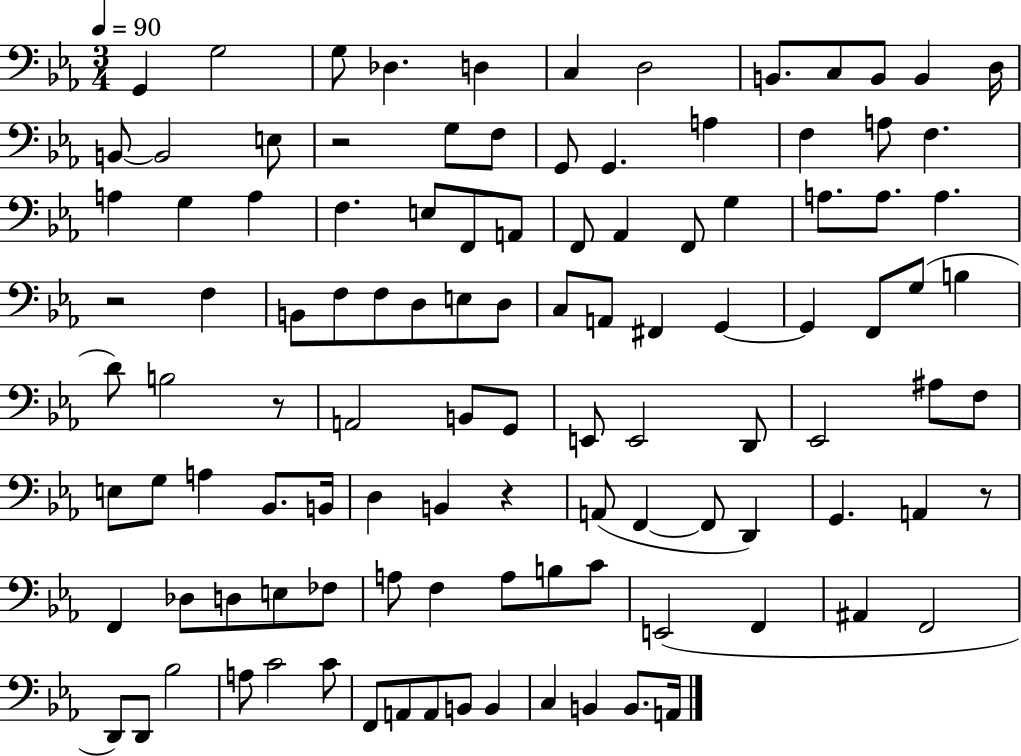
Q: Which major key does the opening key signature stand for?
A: Eb major